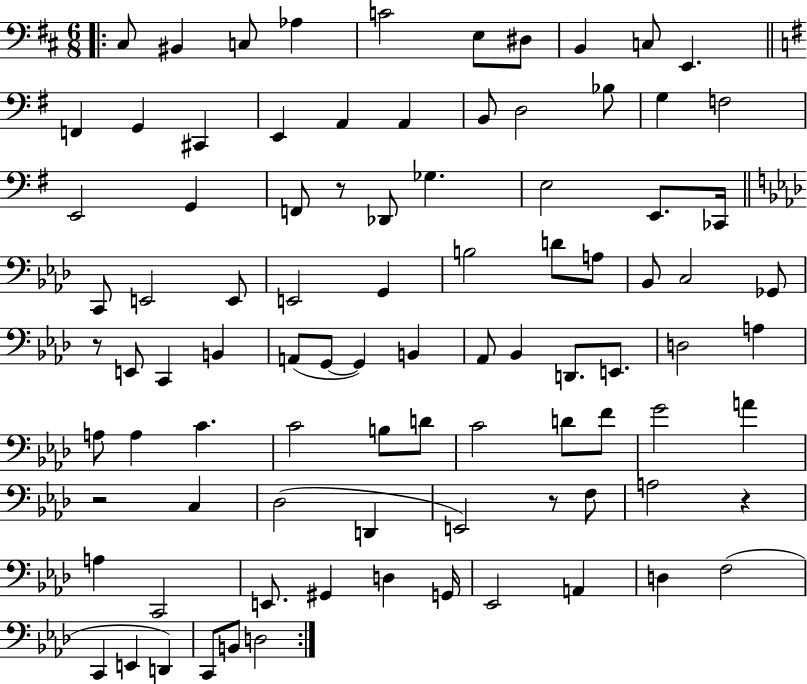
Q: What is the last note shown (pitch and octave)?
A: D3